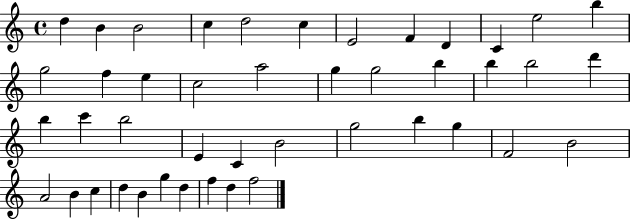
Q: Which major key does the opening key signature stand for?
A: C major